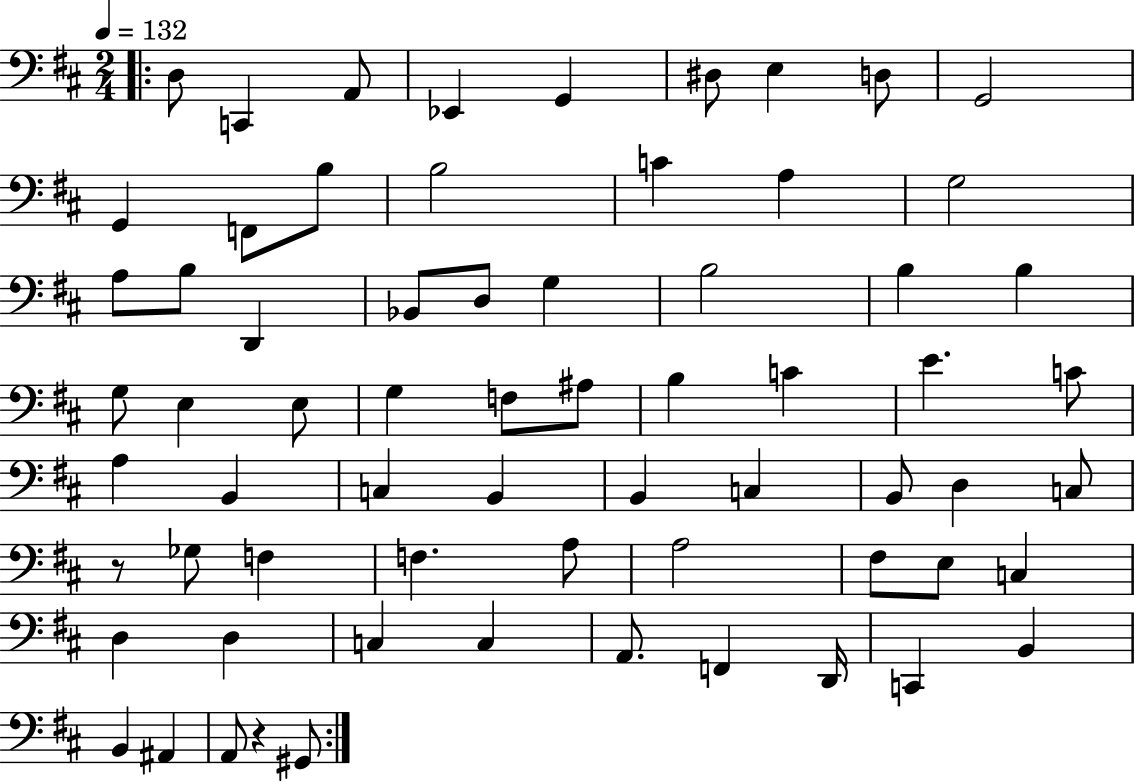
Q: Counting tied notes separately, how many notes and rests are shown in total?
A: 67